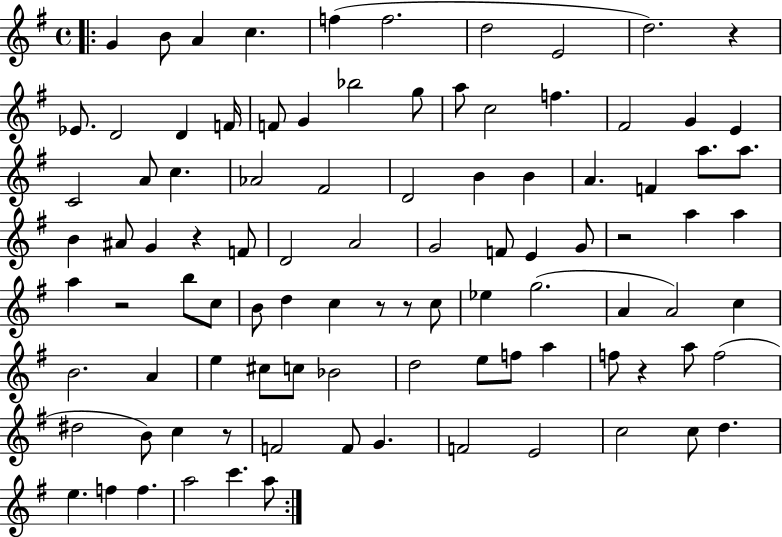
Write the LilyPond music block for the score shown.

{
  \clef treble
  \time 4/4
  \defaultTimeSignature
  \key g \major
  \repeat volta 2 { \bar ".|:" g'4 b'8 a'4 c''4. | f''4( f''2. | d''2 e'2 | d''2.) r4 | \break ees'8. d'2 d'4 f'16 | f'8 g'4 bes''2 g''8 | a''8 c''2 f''4. | fis'2 g'4 e'4 | \break c'2 a'8 c''4. | aes'2 fis'2 | d'2 b'4 b'4 | a'4. f'4 a''8. a''8. | \break b'4 ais'8 g'4 r4 f'8 | d'2 a'2 | g'2 f'8 e'4 g'8 | r2 a''4 a''4 | \break a''4 r2 b''8 c''8 | b'8 d''4 c''4 r8 r8 c''8 | ees''4 g''2.( | a'4 a'2) c''4 | \break b'2. a'4 | e''4 cis''8 c''8 bes'2 | d''2 e''8 f''8 a''4 | f''8 r4 a''8 f''2( | \break dis''2 b'8) c''4 r8 | f'2 f'8 g'4. | f'2 e'2 | c''2 c''8 d''4. | \break e''4. f''4 f''4. | a''2 c'''4. a''8 | }
}